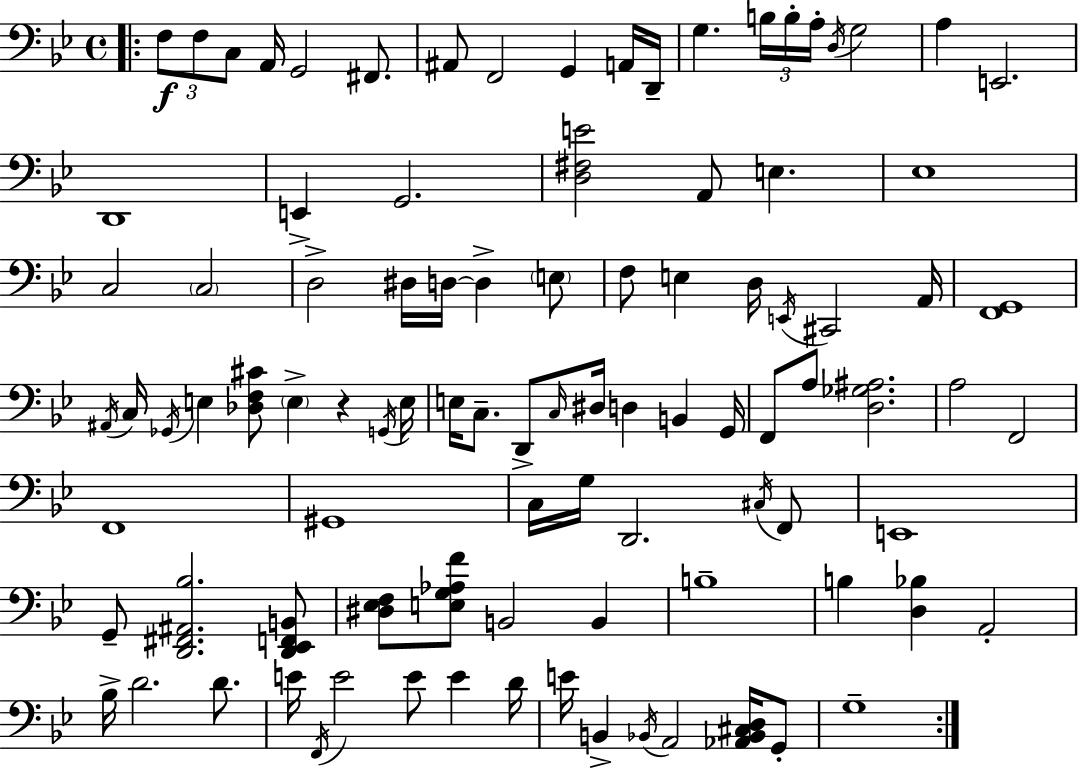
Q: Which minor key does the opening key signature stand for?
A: G minor